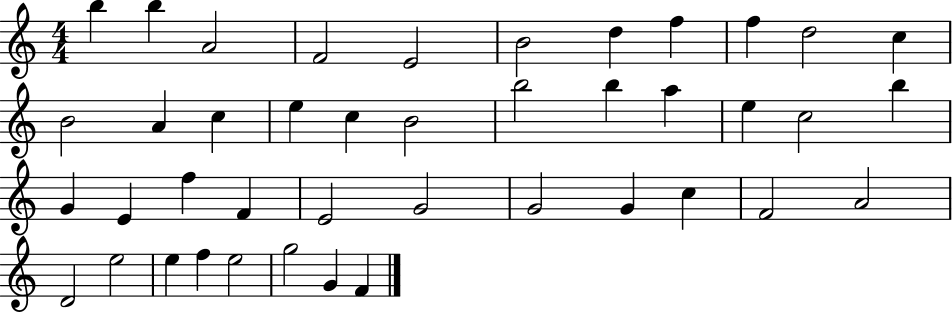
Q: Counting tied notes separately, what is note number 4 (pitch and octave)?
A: F4